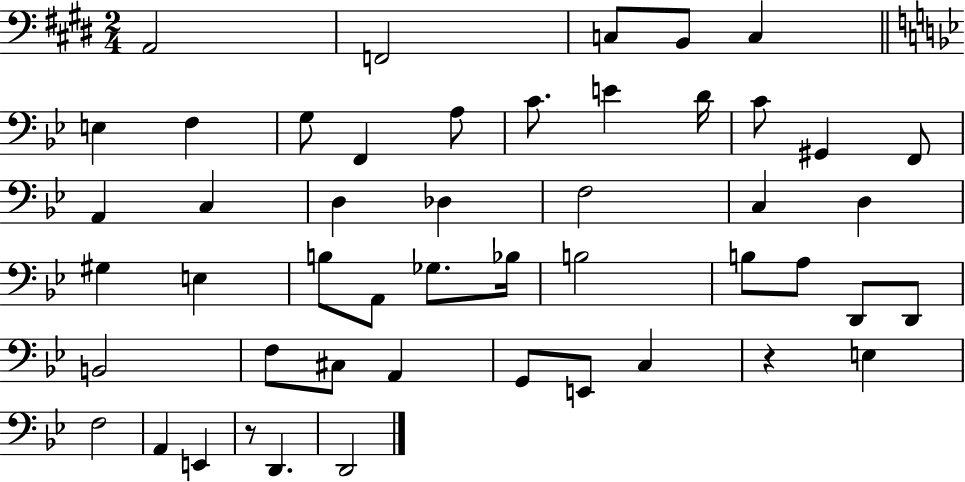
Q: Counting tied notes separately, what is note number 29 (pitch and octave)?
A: Bb3